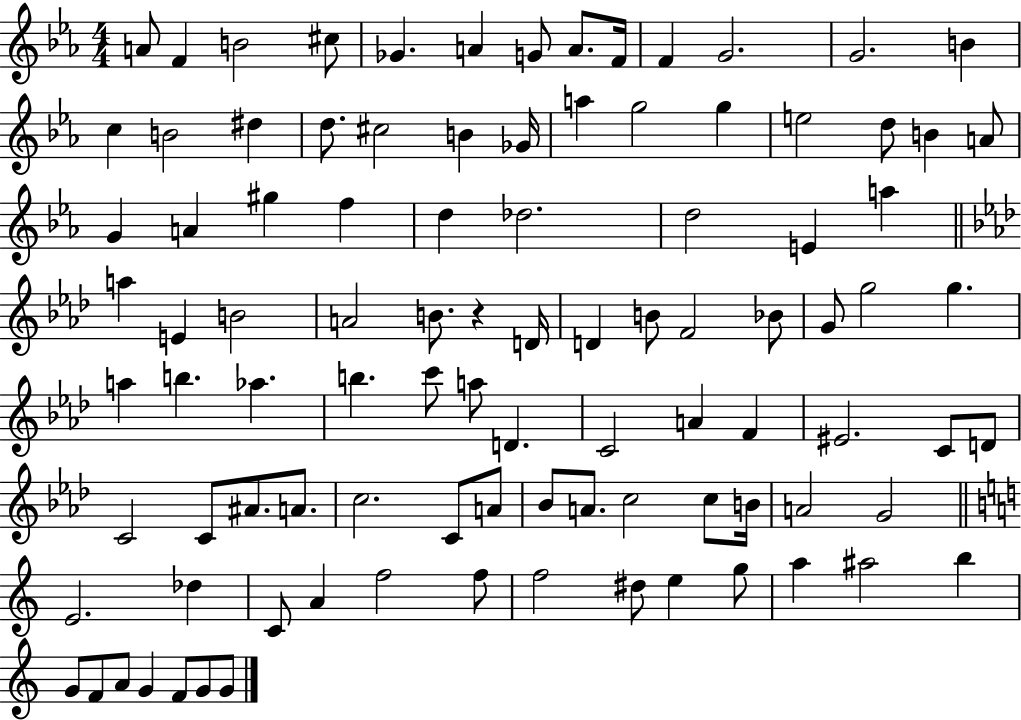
X:1
T:
M:4/4
L:1/8
K:Eb
=A F2 =B4 ^c | _G3 =A2 =G =A3/2 F/2 | F2 G6 | G6 =B2 |
c2 =B4 ^d2 | d3/2 ^c4 =B2 _G/2 | =a2 g4 g2 | =e4 d =B2 =A |
G2 =A2 ^g2 f2 | d2 _d6 | d4 =E2 =a2 ||
K:Fm
=a2 =E2 =B4 | =A4 =B3/2 z2 =D/2 | =D2 =B F4 _B | G g4 g3 |
=a2 =b3 _a3 | =b3 c' =a =D3 | C4 =A2 F2 | ^E6 C =D |
C4 C ^A3/2 =A3/2 | c6 C =A | B =A3/2 c4 c =B/2 | =A4 G4 ||
K:Am
E6 _d2 | C A2 f4 f | f4 ^d e2 g | a2 ^a4 b2 |
G F A G2 F G G |]